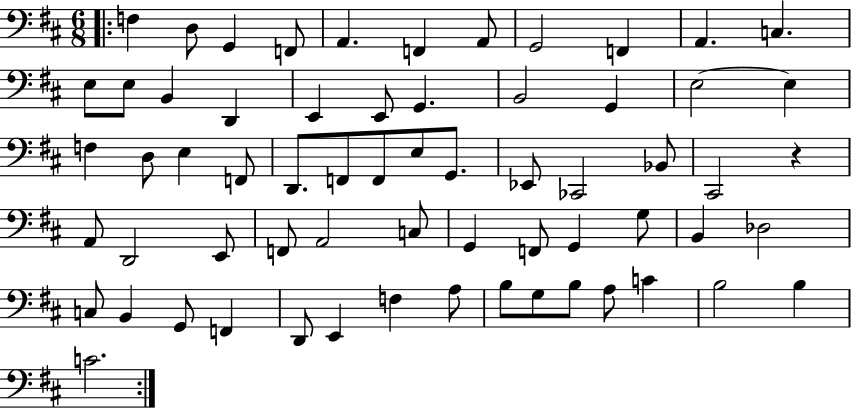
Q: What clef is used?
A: bass